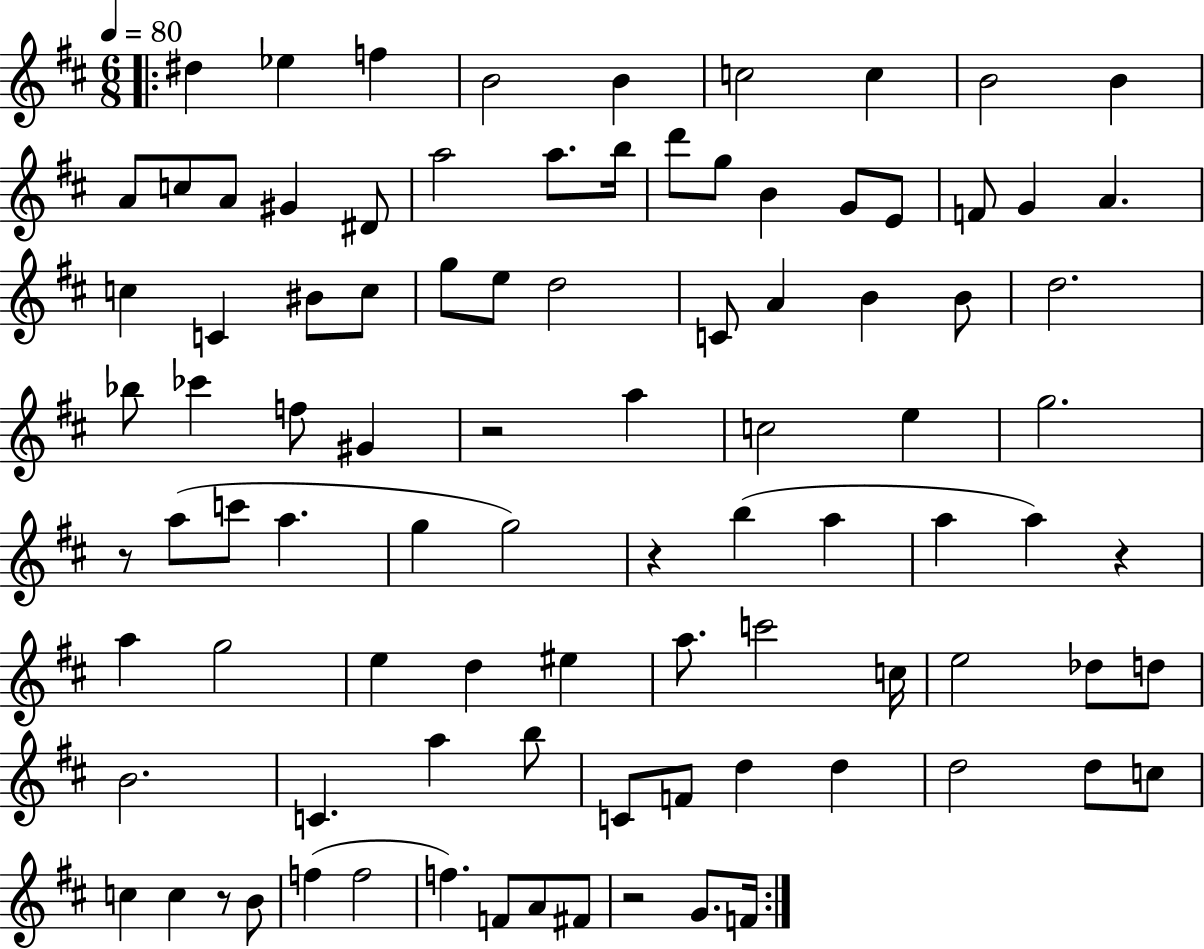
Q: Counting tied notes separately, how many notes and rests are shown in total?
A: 93